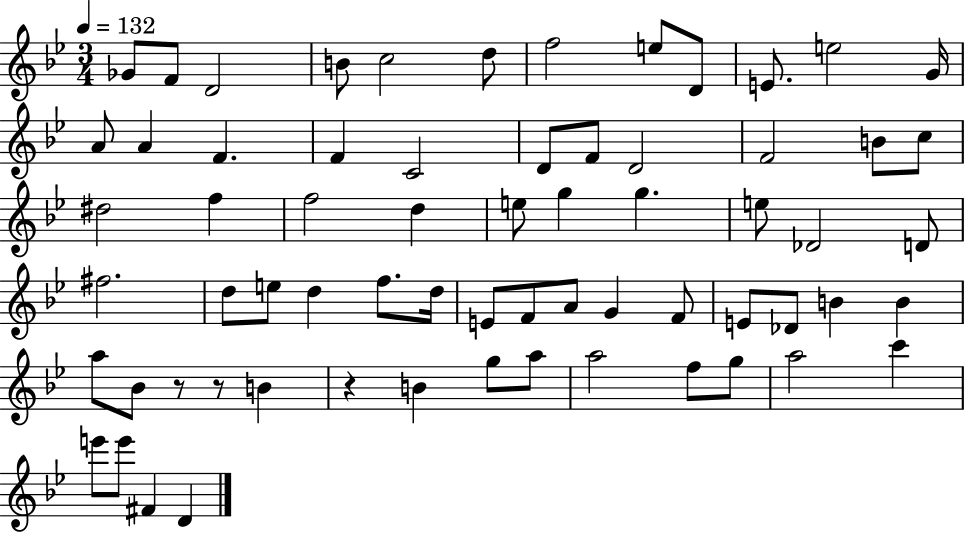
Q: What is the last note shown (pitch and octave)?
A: D4